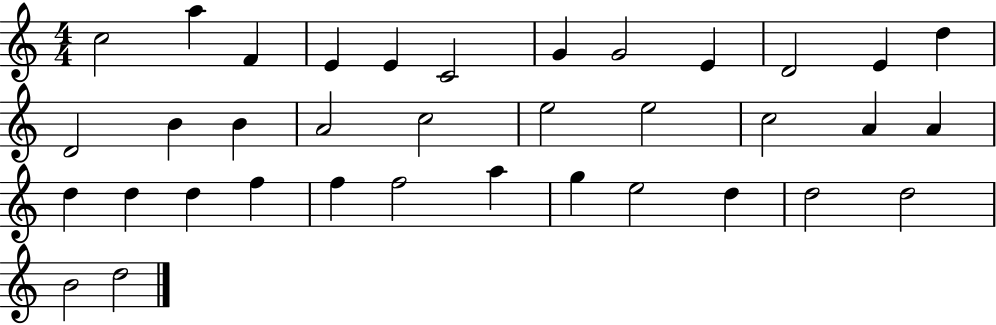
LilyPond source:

{
  \clef treble
  \numericTimeSignature
  \time 4/4
  \key c \major
  c''2 a''4 f'4 | e'4 e'4 c'2 | g'4 g'2 e'4 | d'2 e'4 d''4 | \break d'2 b'4 b'4 | a'2 c''2 | e''2 e''2 | c''2 a'4 a'4 | \break d''4 d''4 d''4 f''4 | f''4 f''2 a''4 | g''4 e''2 d''4 | d''2 d''2 | \break b'2 d''2 | \bar "|."
}